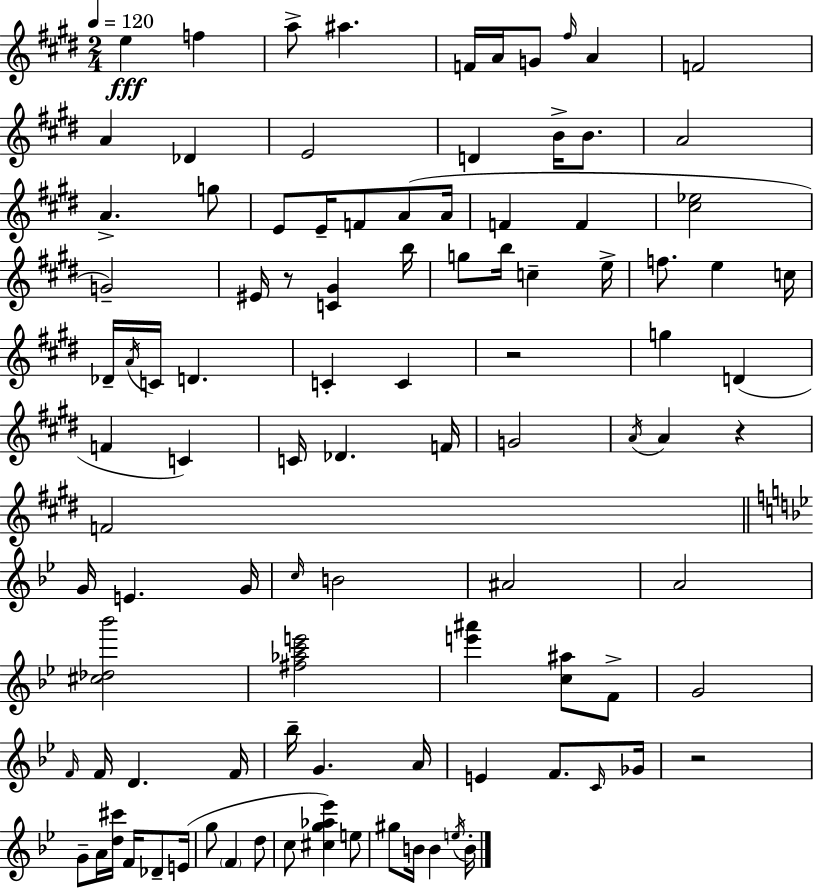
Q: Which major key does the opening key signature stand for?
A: E major